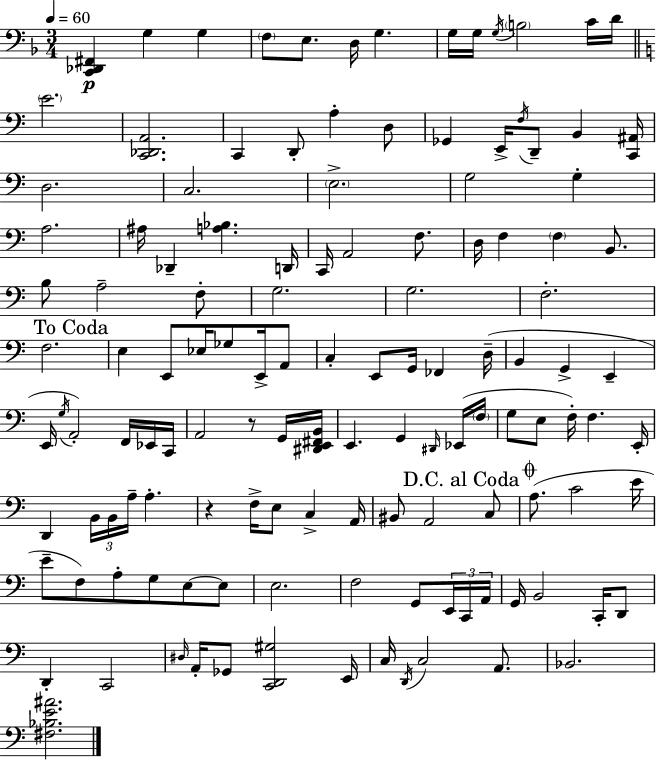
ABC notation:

X:1
T:
M:3/4
L:1/8
Q:1/4=60
K:F clef=bass
!p![C,,_D,,^F,,]2 G,2 G,2 | F, E,3/2 D,/2 G,3 | G,/2 G,/2 {/G,/2} =B,4 C/2 D/2 ||
K:C clef=bass
E6 | [C,,_D,,A,,]6 | C,,2 .D,, .A,2 D, | _G,,2 !accent!E,,/2 {/F,/2} !tenuto!D,, B,,2 [C,,^A,,]/2 |
D,6 | C,6 | !accent!E,6 | G,4 .G,2 |
A,6 | ^A,/2 !tenuto!_D,,2 [=A,_B,]3 =D,,/2 | C,,/2 A,,4 F,3/2 | D,/2 F,2 F,2 B,,3/2 |
B, !tenuto!A,4 .F, | G,6 | G,6 | .F,6 |
F,6 "^To Coda"| E,2 E,, _E,/2 _G, !accent!=E,,/2 A,, | .C,2 E,, G,,/2 _F,,2 (!tenuto!D,/2 | B,,2 !accent!G,,2 !tenuto!E,,2 |
E,,/2 {/G,/2} .A,,4) F,,/2 _E,,/2 C,,/2 | A,,4 z G,,/2 [^D,,E,,^F,,B,,]/2 | E,,3 G,,2 {^D,,/2} (_E,,/2 F,/2 | G, E, .F,/2) F,3 .E,,/2 |
D,,2 (3B,,/2 B,,/2 !tenuto!A,/2 .A,3 | z2 !accent!F,/2 E, !accent!C,2 A,,/2 | ^B,, A,,4 C, "^D.C. al Coda"| (!coda!A,3/2 C4 E/2 |
!tenuto!E F,) .A, G, E,- E, | E,6 | F,4 G,, (3E,,/2 C,,/2 A,,/2 | G,,/2 B,,4 .C,,/2 D,, |
.D,,2 C,,4 | {^D,/2} .A,,/2 _G,, [C,,=D,,^G,]4 E,,/2 | C,/2 {/D,,/2} C,4 A,,3/2 | _B,,6 |
[^F,_B,E^A]6 |]